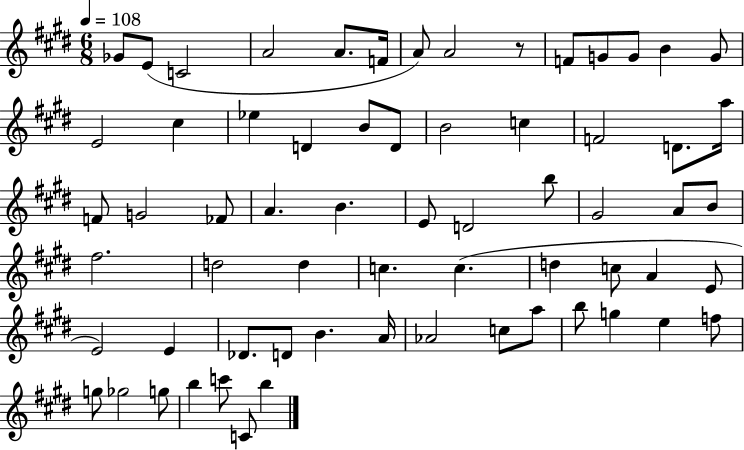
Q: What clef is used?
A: treble